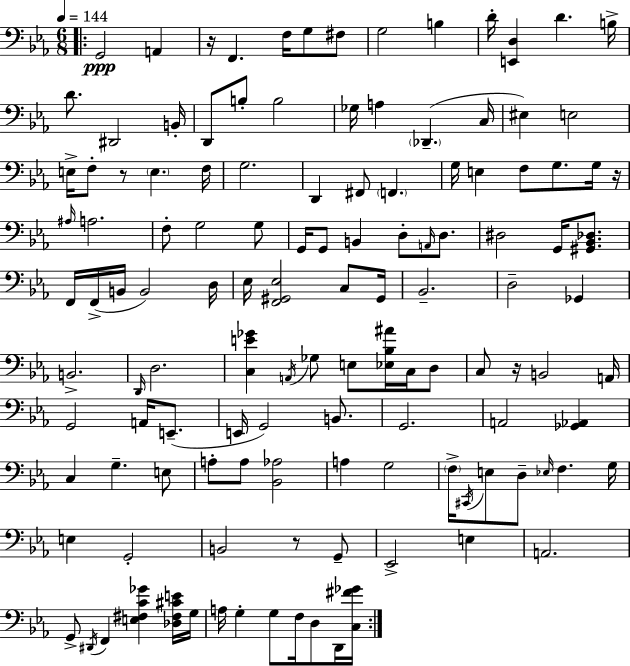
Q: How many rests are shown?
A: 5